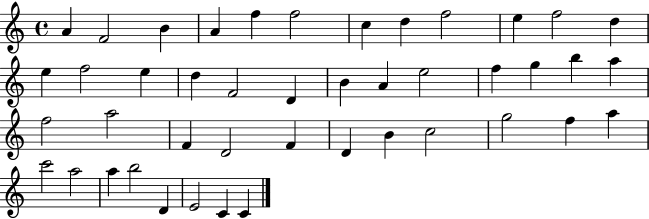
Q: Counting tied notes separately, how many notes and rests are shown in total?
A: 44